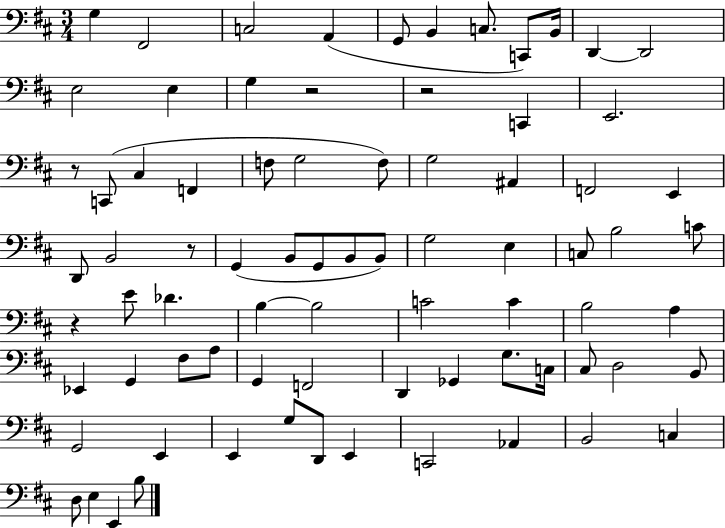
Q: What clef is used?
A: bass